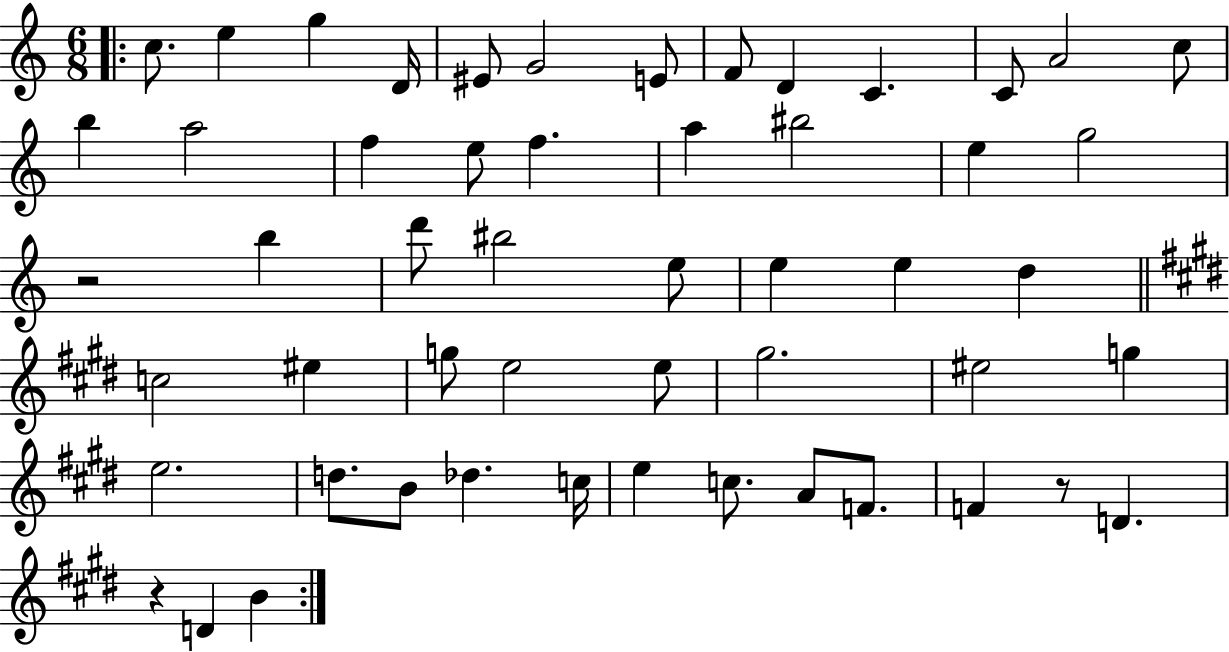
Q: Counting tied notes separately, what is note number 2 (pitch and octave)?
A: E5